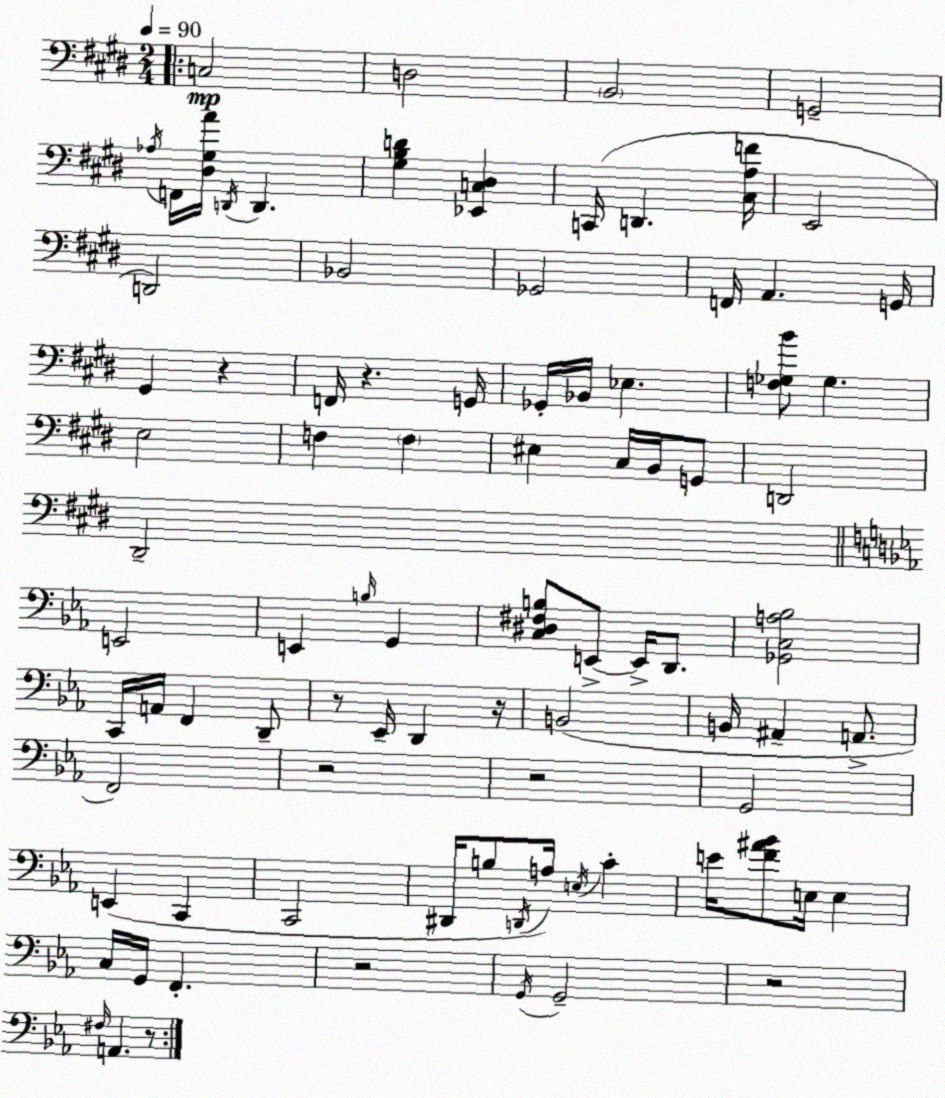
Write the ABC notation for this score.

X:1
T:
M:2/4
L:1/8
Q:1/4=90
K:E clef=bass
|: !mp!=C,4 | =D,4 | B,,4 | !tenuto!=G,,4 |
{/_A,/2} =F,,/2 [D,G,=A]/2 {/=D,,/2} =D,,3 | [G,B,=D]2 [_E,,=C,^D,]2 | (=C,,/2 =D,,3 [^C,A,=F]/2 | E,,4 |
=D,,4) | _B,,4 | _G,,4 | =F,,/2 A,,3 =G,,/2 |
G,,2 z2 | =F,,/2 z3 =G,,/2 | ._G,,/2 _B,,/2 _E,3 | [=F,_G,B] _G,3 |
E,4 | =F,2 =F,2 | ^E,2 C,/2 B,,/2 =G,, | =D,,4 |
!tenuto!D,,4 ||
K:Cm clef=bass
=E,,4 | =E,,2 {=B,/2} G,,2 | [C,^D,^F,=B,] !accent!=E,,- !accent!=E,,/2 =D,,3/2 | [_G,,C,=A,B,]4 |
C,,/2 =A,,/2 F,,2 !tenuto!D,, | z !tenuto!E,,/2 D,,2 z/2 | (=B,,4 | =B,,/2 !tenuto!^A,,2 !accent!=A,,3/2 |
F,,4) | z4 | z4 | G,,4 |
(=E,,2 C,,2 | C,,4 | ^D,,/2 =B, {/=D,,/2} =A,/2) {/=E,/2} .C2 | =E/2 [F^AB] =E,/2 =E,2 |
C,/2 G,,/2 .F,,3 | z4 | {/G,,/2} !tenuto!G,,4 | z4 |
{^F,/2} =A,,3 z :|